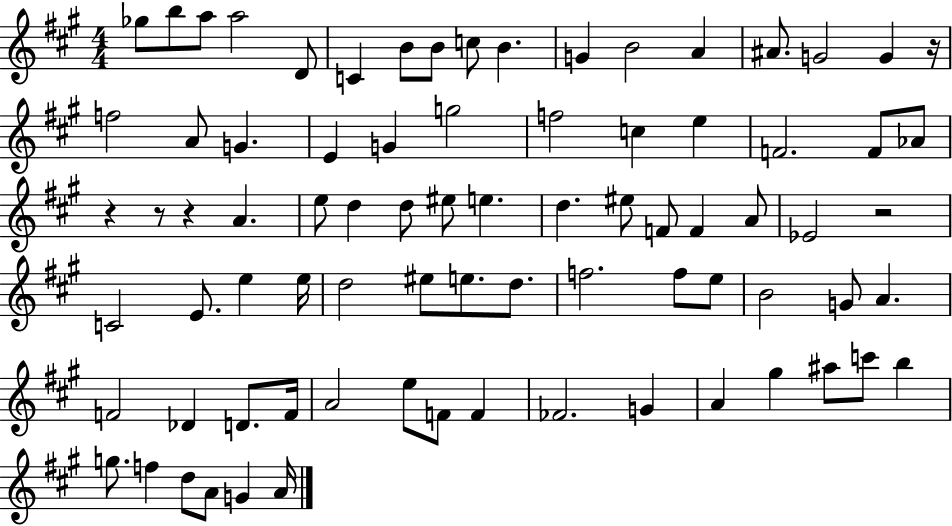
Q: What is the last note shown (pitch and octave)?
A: A4